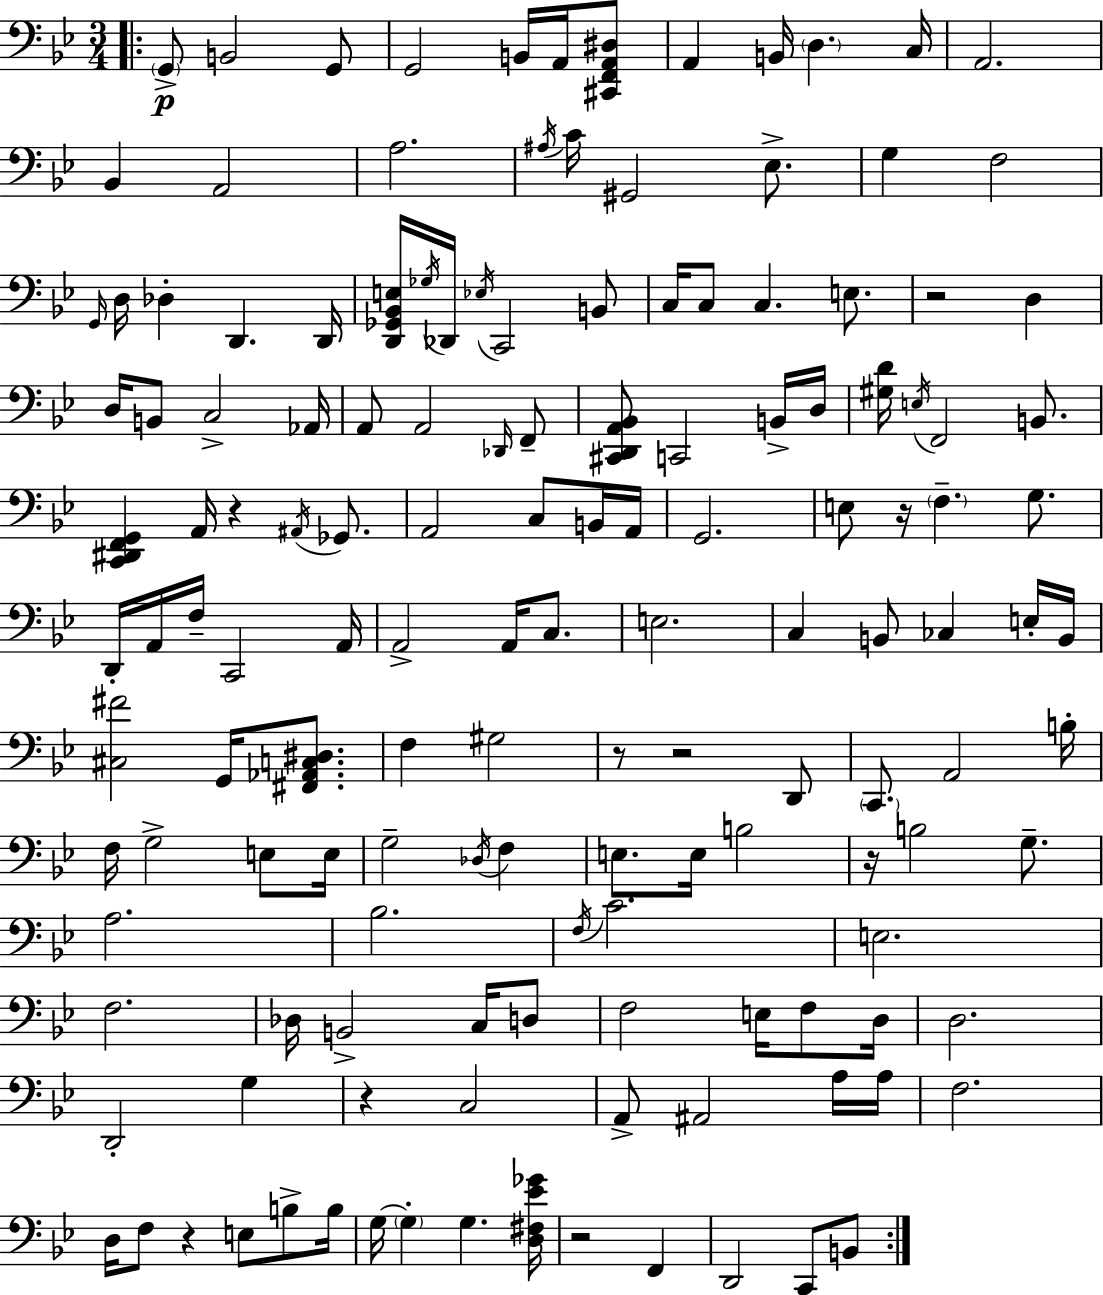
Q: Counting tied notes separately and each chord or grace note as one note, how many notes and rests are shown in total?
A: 145